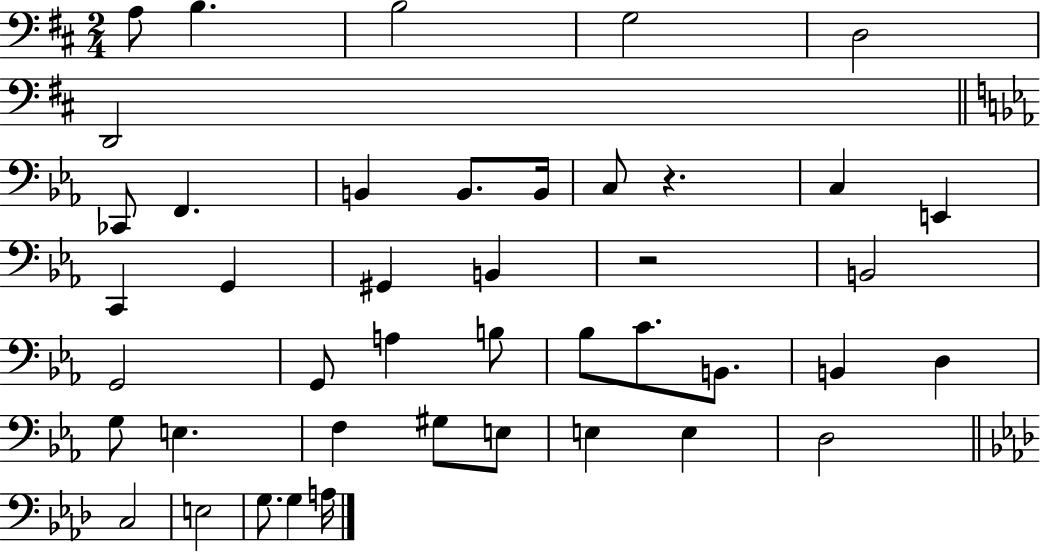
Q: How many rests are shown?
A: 2